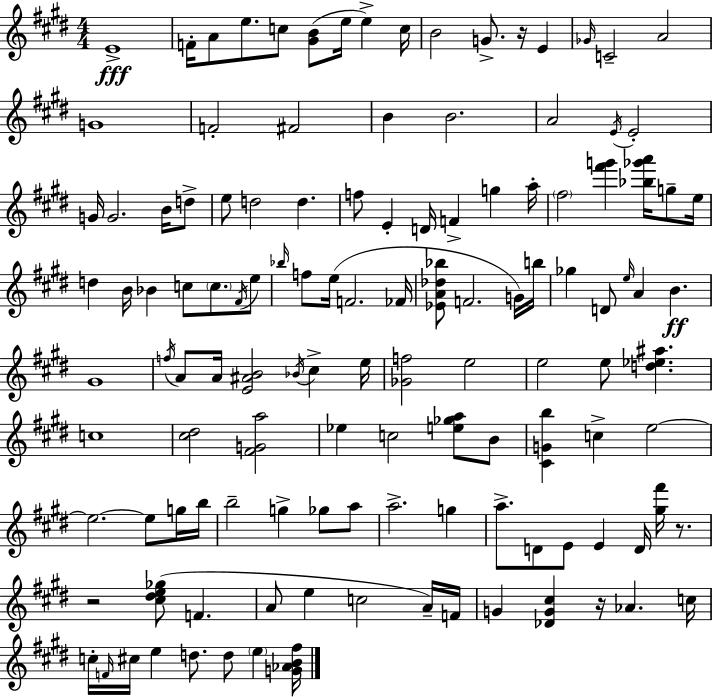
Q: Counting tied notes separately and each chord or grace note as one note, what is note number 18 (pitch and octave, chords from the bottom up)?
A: F#4